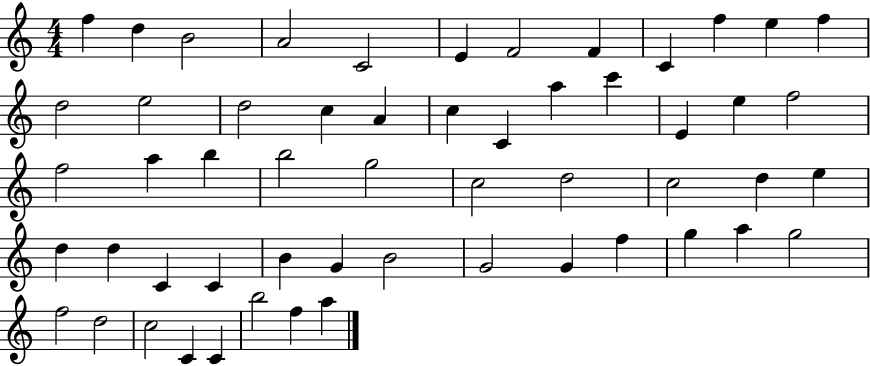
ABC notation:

X:1
T:
M:4/4
L:1/8
K:C
f2 d2 B4 | A4 C4 | E2 F4 F2 | C2 f2 e2 f2 |
d4 e4 | d4 c2 A2 | c2 C2 a2 c'2 | E2 e2 f4 |
f4 a2 b2 | b4 g4 | c4 d4 | c4 d2 e2 |
d2 d2 C2 C2 | B2 G2 B4 | G4 G2 f2 | g2 a2 g4 |
f4 d4 | c4 C2 C2 | b4 f2 a2 |]